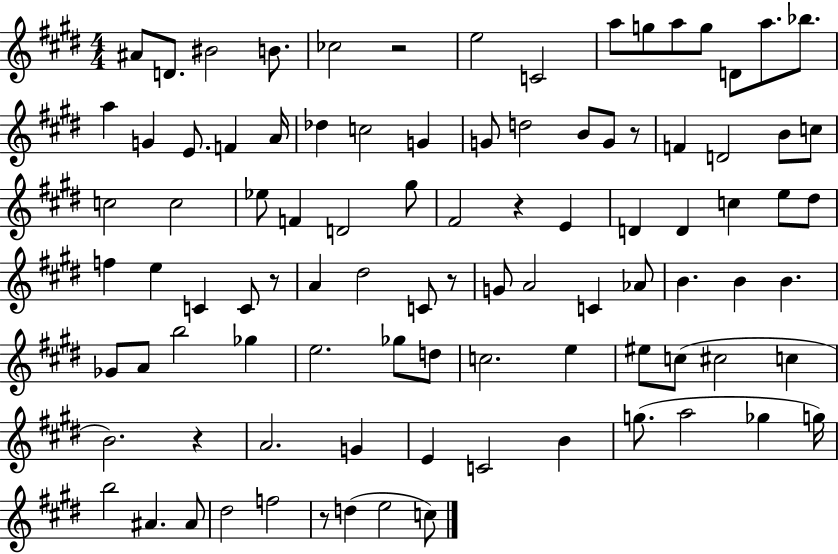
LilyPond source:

{
  \clef treble
  \numericTimeSignature
  \time 4/4
  \key e \major
  ais'8 d'8. bis'2 b'8. | ces''2 r2 | e''2 c'2 | a''8 g''8 a''8 g''8 d'8 a''8. bes''8. | \break a''4 g'4 e'8. f'4 a'16 | des''4 c''2 g'4 | g'8 d''2 b'8 g'8 r8 | f'4 d'2 b'8 c''8 | \break c''2 c''2 | ees''8 f'4 d'2 gis''8 | fis'2 r4 e'4 | d'4 d'4 c''4 e''8 dis''8 | \break f''4 e''4 c'4 c'8 r8 | a'4 dis''2 c'8 r8 | g'8 a'2 c'4 aes'8 | b'4. b'4 b'4. | \break ges'8 a'8 b''2 ges''4 | e''2. ges''8 d''8 | c''2. e''4 | eis''8 c''8( cis''2 c''4 | \break b'2.) r4 | a'2. g'4 | e'4 c'2 b'4 | g''8.( a''2 ges''4 g''16) | \break b''2 ais'4. ais'8 | dis''2 f''2 | r8 d''4( e''2 c''8) | \bar "|."
}